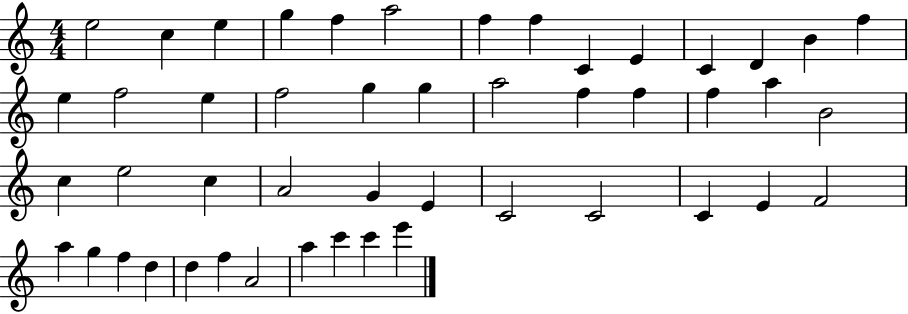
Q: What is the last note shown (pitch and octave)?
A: E6